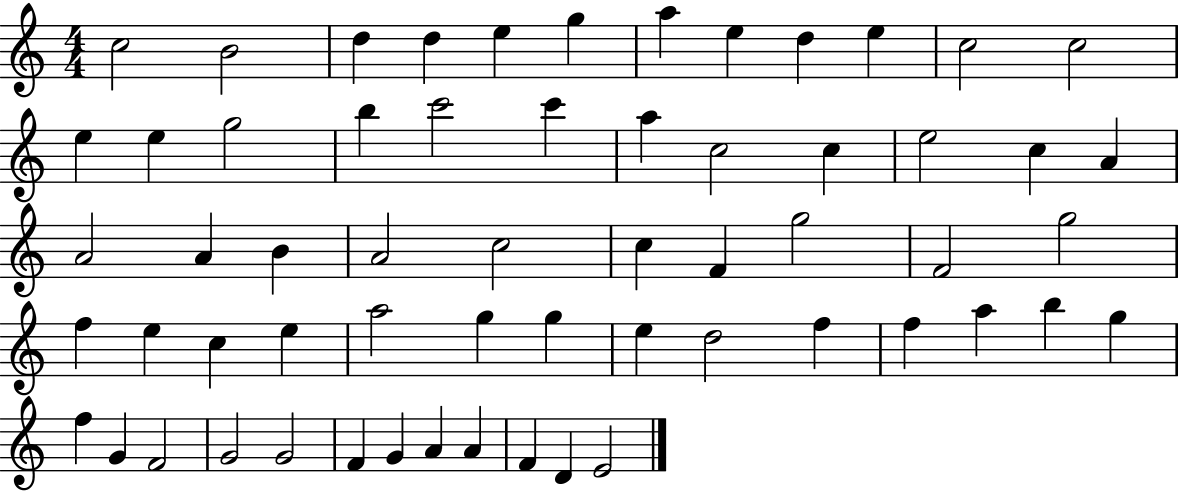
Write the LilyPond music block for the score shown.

{
  \clef treble
  \numericTimeSignature
  \time 4/4
  \key c \major
  c''2 b'2 | d''4 d''4 e''4 g''4 | a''4 e''4 d''4 e''4 | c''2 c''2 | \break e''4 e''4 g''2 | b''4 c'''2 c'''4 | a''4 c''2 c''4 | e''2 c''4 a'4 | \break a'2 a'4 b'4 | a'2 c''2 | c''4 f'4 g''2 | f'2 g''2 | \break f''4 e''4 c''4 e''4 | a''2 g''4 g''4 | e''4 d''2 f''4 | f''4 a''4 b''4 g''4 | \break f''4 g'4 f'2 | g'2 g'2 | f'4 g'4 a'4 a'4 | f'4 d'4 e'2 | \break \bar "|."
}